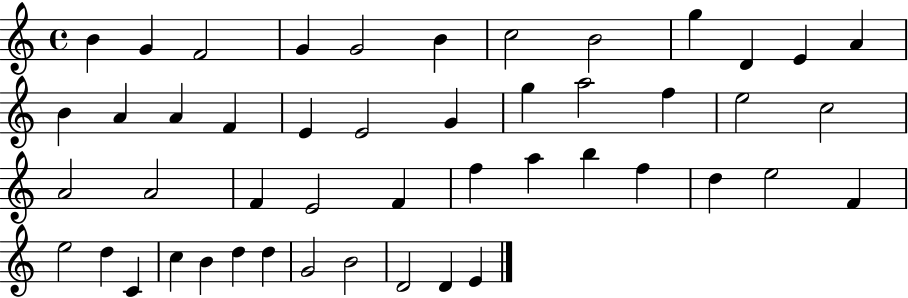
B4/q G4/q F4/h G4/q G4/h B4/q C5/h B4/h G5/q D4/q E4/q A4/q B4/q A4/q A4/q F4/q E4/q E4/h G4/q G5/q A5/h F5/q E5/h C5/h A4/h A4/h F4/q E4/h F4/q F5/q A5/q B5/q F5/q D5/q E5/h F4/q E5/h D5/q C4/q C5/q B4/q D5/q D5/q G4/h B4/h D4/h D4/q E4/q